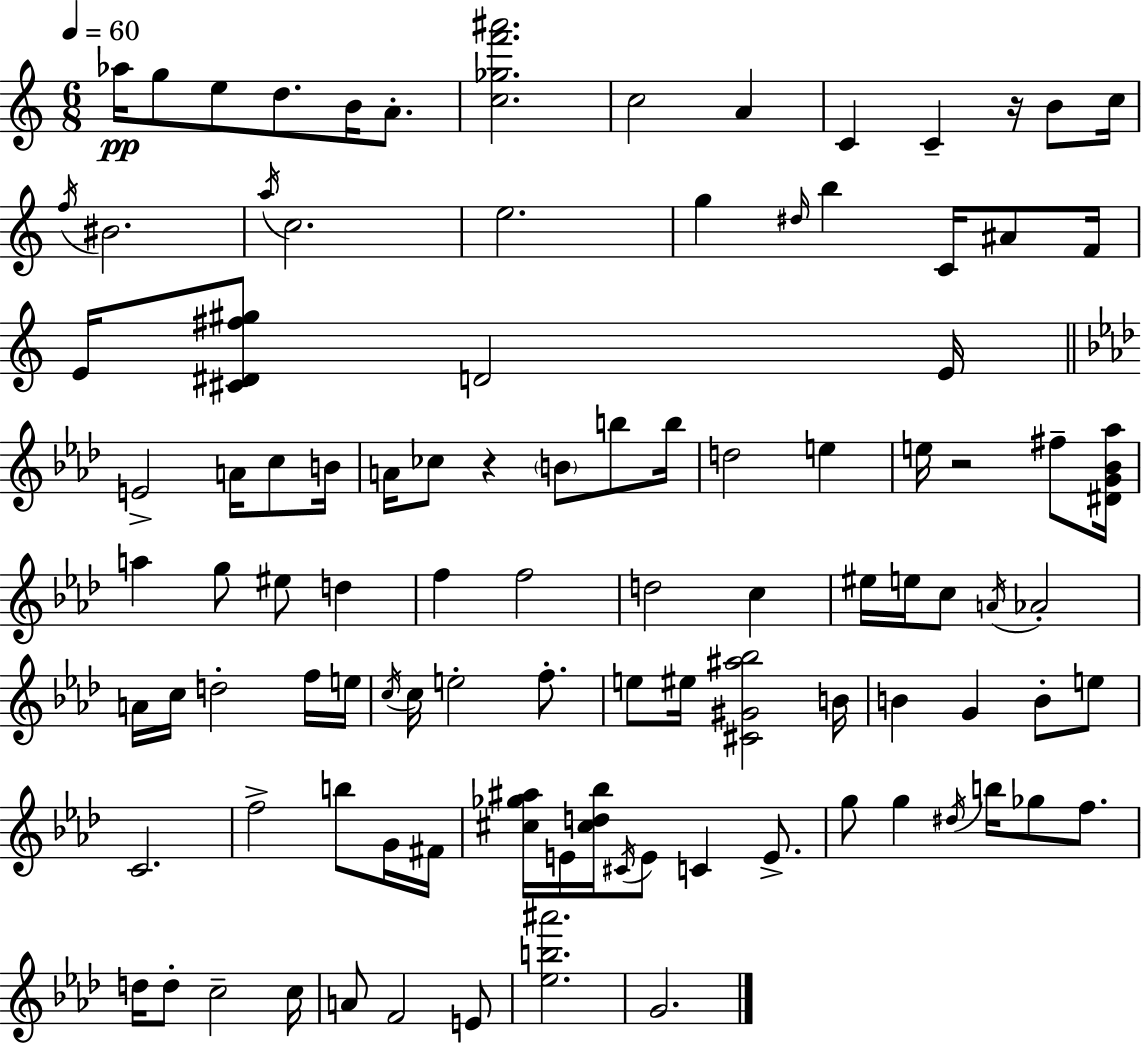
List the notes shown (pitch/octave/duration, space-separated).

Ab5/s G5/e E5/e D5/e. B4/s A4/e. [C5,Gb5,F6,A#6]/h. C5/h A4/q C4/q C4/q R/s B4/e C5/s {F5/s} B#4/h. {A5/s} C5/h. E5/h. G5/q {D#5/s} B5/q C4/s A#4/e F4/s E4/s [C#4,D#4,F#5,G#5]/e D4/h E4/s E4/h A4/s C5/e B4/s A4/s Cb5/e R/q B4/e B5/e B5/s D5/h E5/q E5/s R/h F#5/e [D#4,G4,Bb4,Ab5]/s A5/q G5/e E#5/e D5/q F5/q F5/h D5/h C5/q E#5/s E5/s C5/e {A4/s} Ab4/h A4/s C5/s D5/h F5/s E5/s {C5/s} C5/s E5/h F5/e. E5/e E#5/s [C#4,G#4,A#5,Bb5]/h B4/s B4/q G4/q B4/e E5/e C4/h. F5/h B5/e G4/s F#4/s [C#5,Gb5,A#5]/s E4/s [C#5,D5,Bb5]/s {C#4/s} E4/e C4/q E4/e. G5/e G5/q {D#5/s} B5/s Gb5/e F5/e. D5/s D5/e C5/h C5/s A4/e F4/h E4/e [Eb5,B5,A#6]/h. G4/h.